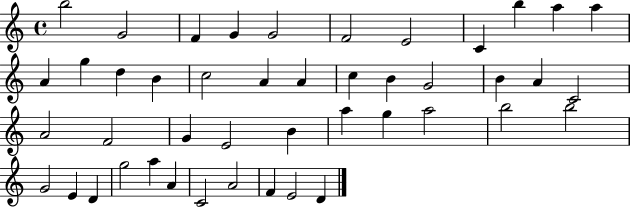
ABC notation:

X:1
T:
M:C
L:1/8
K:C
b4 G4 | F2 G2 G4 | F4 E4 | C2 b2 a2 a2 |
A2 g2 d2 B2 | c4 A2 A2 | c2 B2 G4 | B2 A2 C4 |
A4 F4 | G2 E4 B2 | a2 g2 a4 | b4 b4 |
G4 E2 D2 | g4 a2 A2 | C4 A4 | F2 E4 D2 |]